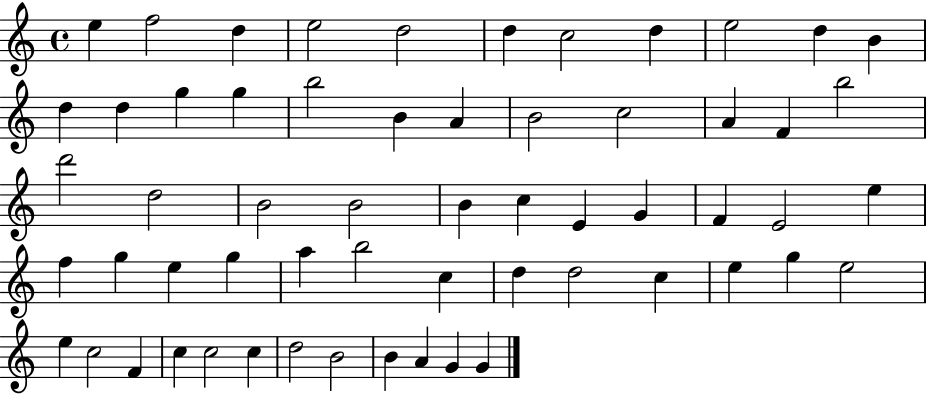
E5/q F5/h D5/q E5/h D5/h D5/q C5/h D5/q E5/h D5/q B4/q D5/q D5/q G5/q G5/q B5/h B4/q A4/q B4/h C5/h A4/q F4/q B5/h D6/h D5/h B4/h B4/h B4/q C5/q E4/q G4/q F4/q E4/h E5/q F5/q G5/q E5/q G5/q A5/q B5/h C5/q D5/q D5/h C5/q E5/q G5/q E5/h E5/q C5/h F4/q C5/q C5/h C5/q D5/h B4/h B4/q A4/q G4/q G4/q